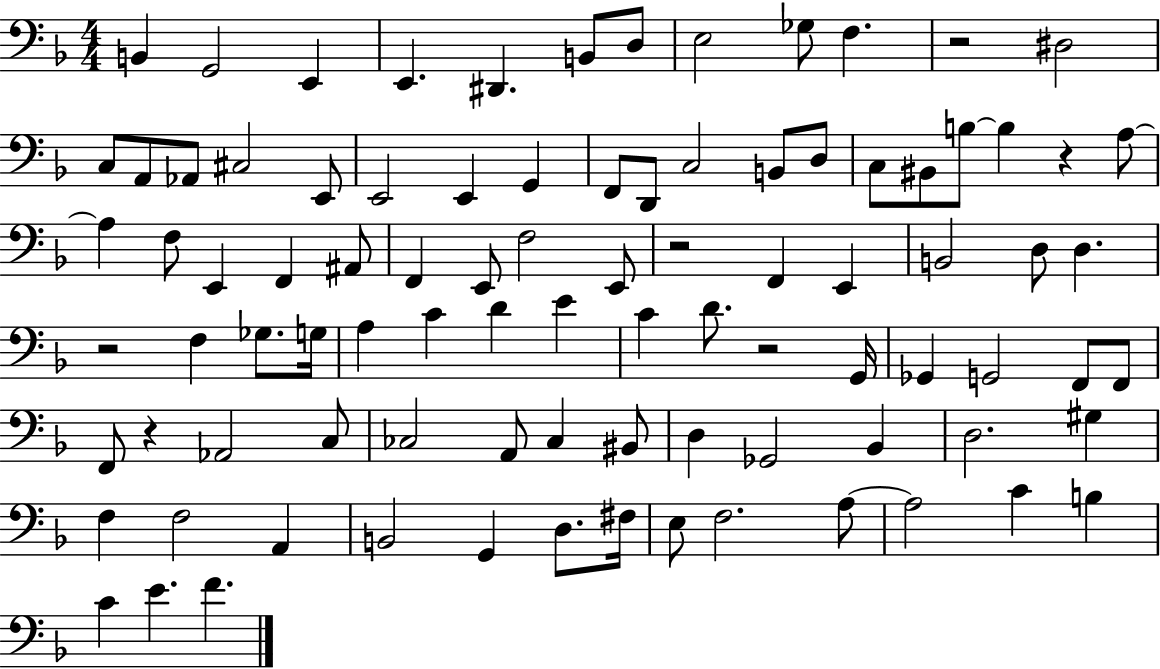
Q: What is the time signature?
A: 4/4